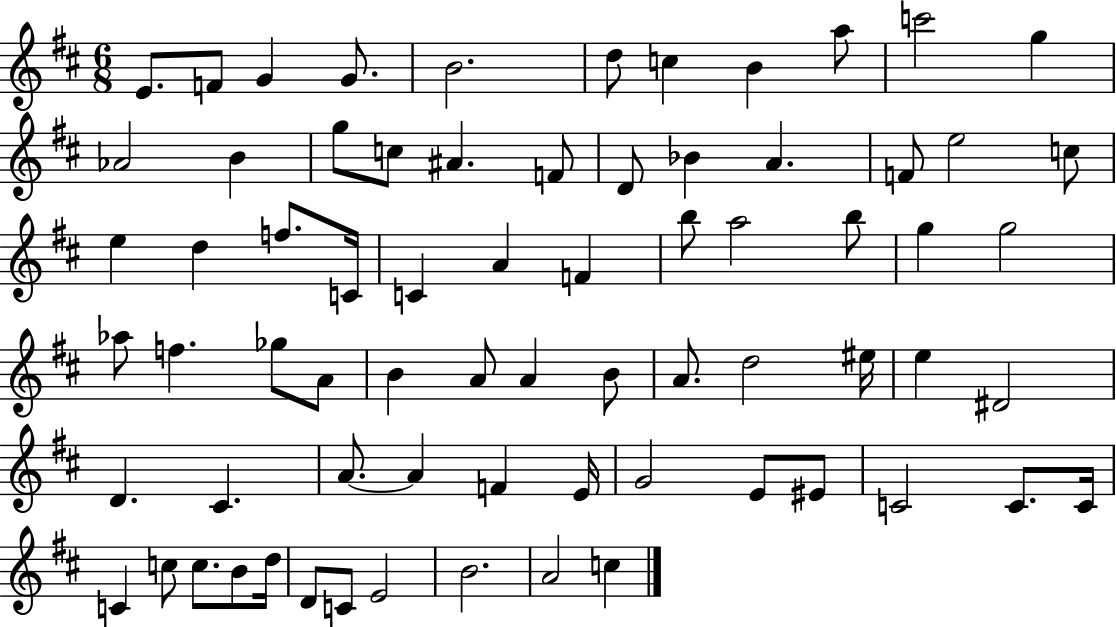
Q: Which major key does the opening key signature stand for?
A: D major